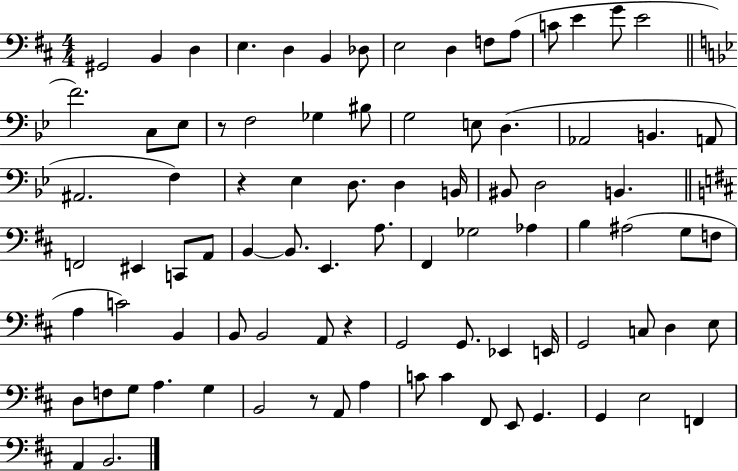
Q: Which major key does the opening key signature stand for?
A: D major